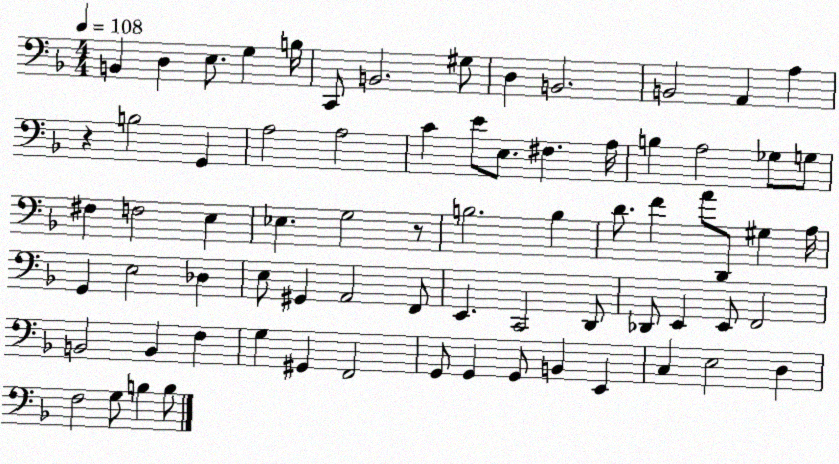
X:1
T:
M:4/4
L:1/8
Q:1/4=108
K:F clef=bass
=B,,2 D,2 E,3/2 G,2 =B,/2 | C,, =B,,6 ^G, | D,2 =B,,6 | =B,,4 A,,2 A,2 |
z2 =B,4 G,,2 | A,4 A,4 | C2 E E,3/2 ^F,3 A,/2 | =B,2 A,4 _G, =G, |
^F,2 =F,4 E,2 | _E,3 G,4 z | =B,6 =B,2 | D3/2 F2 A D,, ^G,2 A,/2 |
G,,2 E,4 _D,2 | E, ^G,,2 A,,4 F,, | E,,3 C,,4 D,, | _D,, E,,2 E,, F,,4 |
=B,,4 =B,,2 F,2 | G,2 ^G,,2 F,,4 | G,, G,,2 G,, =B,,2 E,,2 | C,2 E,4 D,2 |
F,4 G, =B,2 =B, |]